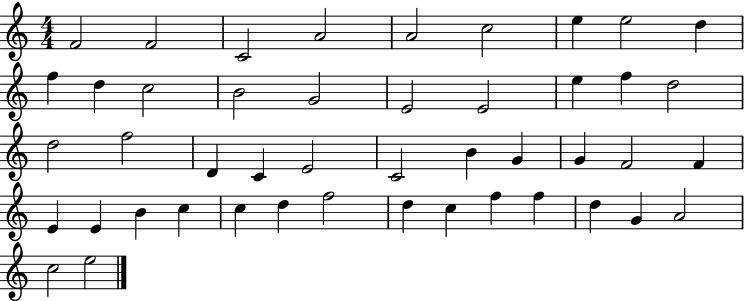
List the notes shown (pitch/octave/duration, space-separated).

F4/h F4/h C4/h A4/h A4/h C5/h E5/q E5/h D5/q F5/q D5/q C5/h B4/h G4/h E4/h E4/h E5/q F5/q D5/h D5/h F5/h D4/q C4/q E4/h C4/h B4/q G4/q G4/q F4/h F4/q E4/q E4/q B4/q C5/q C5/q D5/q F5/h D5/q C5/q F5/q F5/q D5/q G4/q A4/h C5/h E5/h